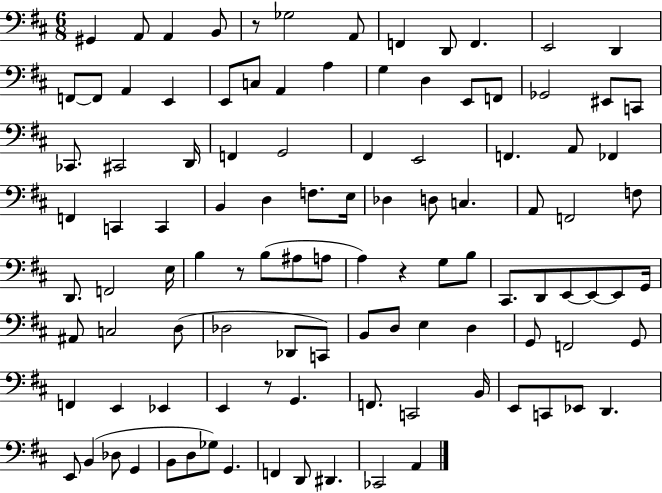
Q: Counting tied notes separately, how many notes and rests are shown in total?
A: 107